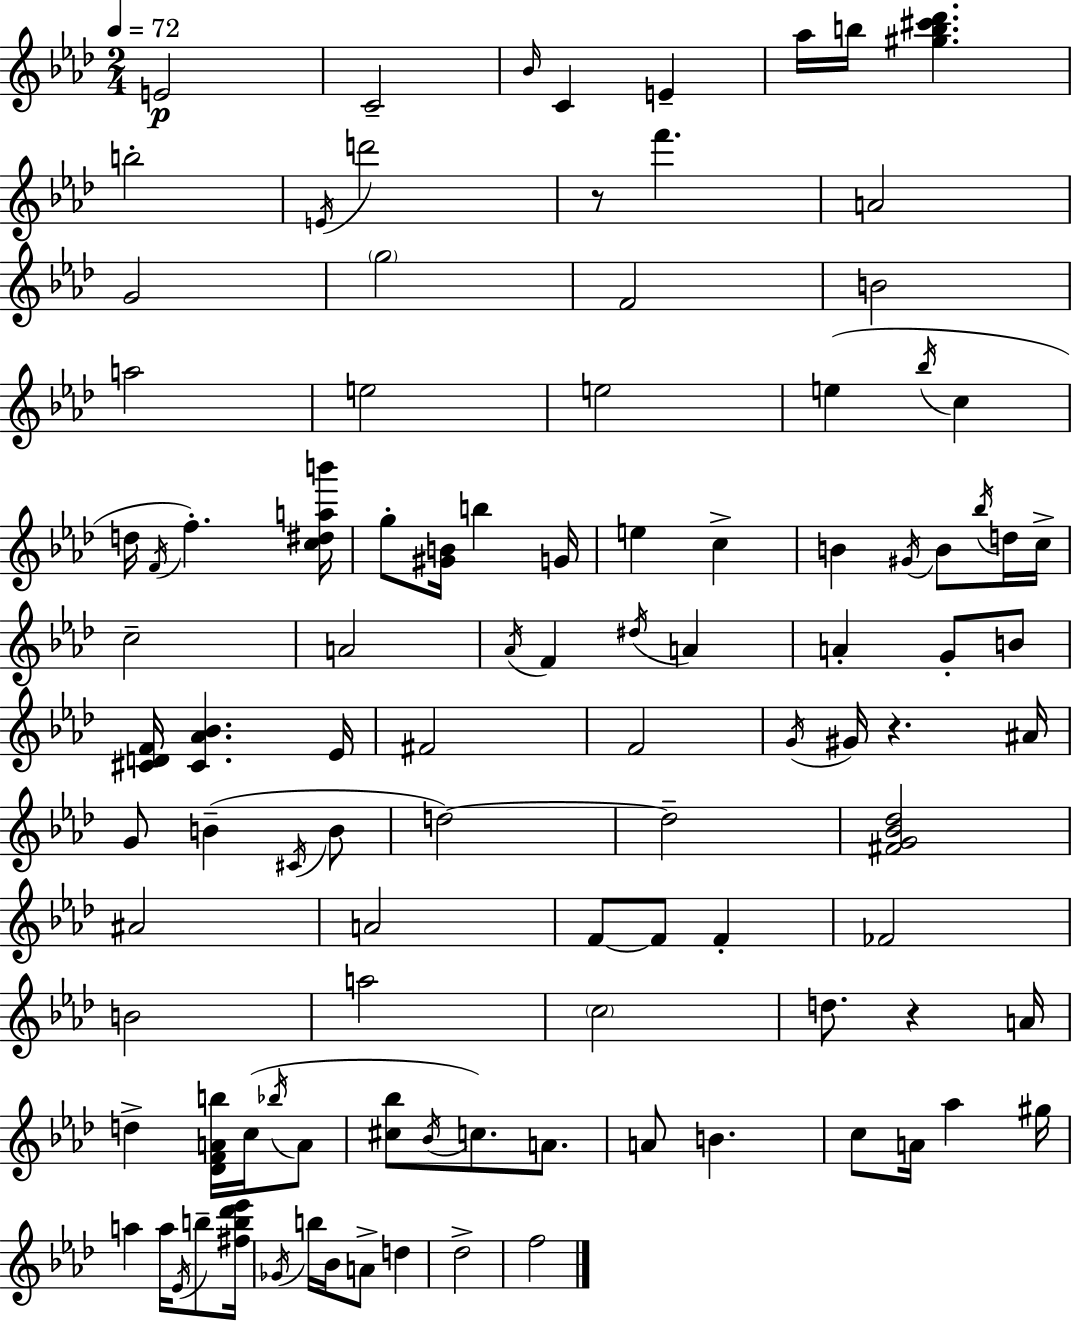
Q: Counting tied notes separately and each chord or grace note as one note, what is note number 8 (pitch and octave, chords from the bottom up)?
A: [G#5,B5,C#6,Db6]